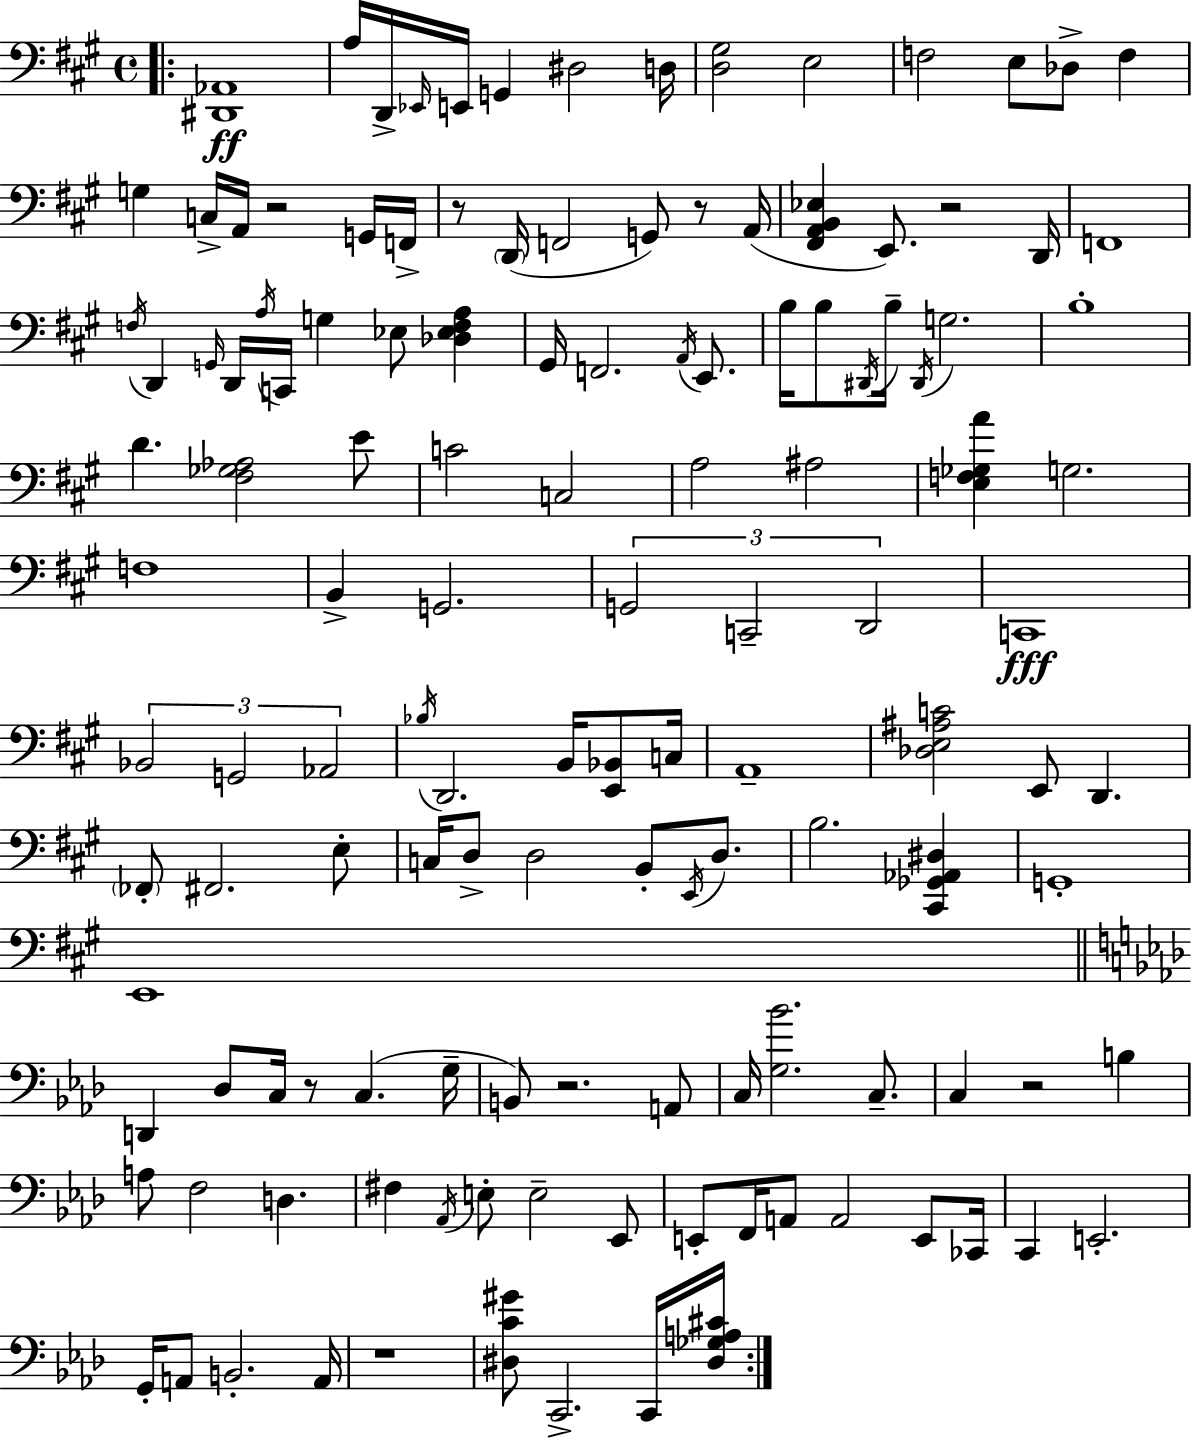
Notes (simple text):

[D#2,Ab2]/w A3/s D2/s {Eb2/s} E2/s G2/q D#3/h D3/s [D3,G#3]/h E3/h F3/h E3/e Db3/e F3/q G3/q C3/s A2/s R/h G2/s F2/s R/e D2/s F2/h G2/e R/e A2/s [F#2,A2,B2,Eb3]/q E2/e. R/h D2/s F2/w {F3/s} D2/q {G2/s} D2/s {A3/s} C2/s G3/q Eb3/e [Db3,Eb3,F3,A3]/q G#2/s F2/h. {A2/s} E2/e. B3/s B3/e {D#2/s} B3/s {D#2/s} G3/h. B3/w D4/q. [F#3,Gb3,Ab3]/h E4/e C4/h C3/h A3/h A#3/h [E3,F3,Gb3,A4]/q G3/h. F3/w B2/q G2/h. 3(G2/h C2/h D2/h) C2/w 3(Bb2/h G2/h Ab2/h) {Bb3/s} D2/h. B2/s [E2,Bb2]/e C3/s A2/w [Db3,E3,A#3,C4]/h E2/e D2/q. Fb2/e F#2/h. E3/e C3/s D3/e D3/h B2/e {E2/s} D3/e. B3/h. [C#2,Gb2,Ab2,D#3]/q G2/w E2/w D2/q Db3/e C3/s R/e C3/q. G3/s B2/e R/h. A2/e C3/s [G3,Bb4]/h. C3/e. C3/q R/h B3/q A3/e F3/h D3/q. F#3/q {Ab2/s} E3/e E3/h Eb2/e E2/e F2/s A2/e A2/h E2/e Cb2/s C2/q E2/h. G2/s A2/e B2/h. A2/s R/w [D#3,C4,G#4]/e C2/h. C2/s [D#3,Gb3,A3,C#4]/s